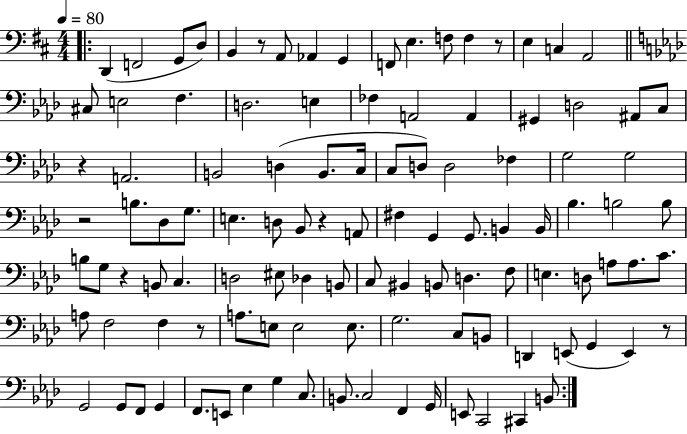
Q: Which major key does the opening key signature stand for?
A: D major